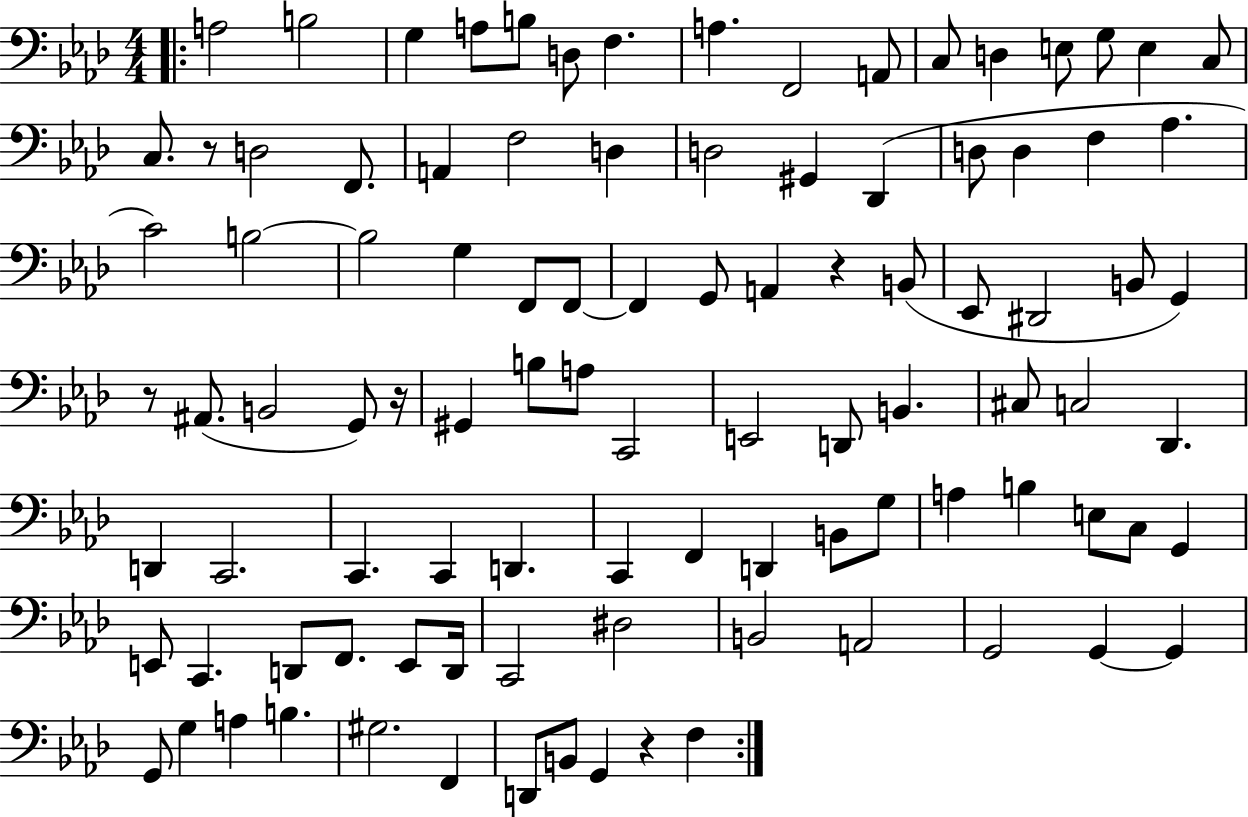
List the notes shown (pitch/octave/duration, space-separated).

A3/h B3/h G3/q A3/e B3/e D3/e F3/q. A3/q. F2/h A2/e C3/e D3/q E3/e G3/e E3/q C3/e C3/e. R/e D3/h F2/e. A2/q F3/h D3/q D3/h G#2/q Db2/q D3/e D3/q F3/q Ab3/q. C4/h B3/h B3/h G3/q F2/e F2/e F2/q G2/e A2/q R/q B2/e Eb2/e D#2/h B2/e G2/q R/e A#2/e. B2/h G2/e R/s G#2/q B3/e A3/e C2/h E2/h D2/e B2/q. C#3/e C3/h Db2/q. D2/q C2/h. C2/q. C2/q D2/q. C2/q F2/q D2/q B2/e G3/e A3/q B3/q E3/e C3/e G2/q E2/e C2/q. D2/e F2/e. E2/e D2/s C2/h D#3/h B2/h A2/h G2/h G2/q G2/q G2/e G3/q A3/q B3/q. G#3/h. F2/q D2/e B2/e G2/q R/q F3/q